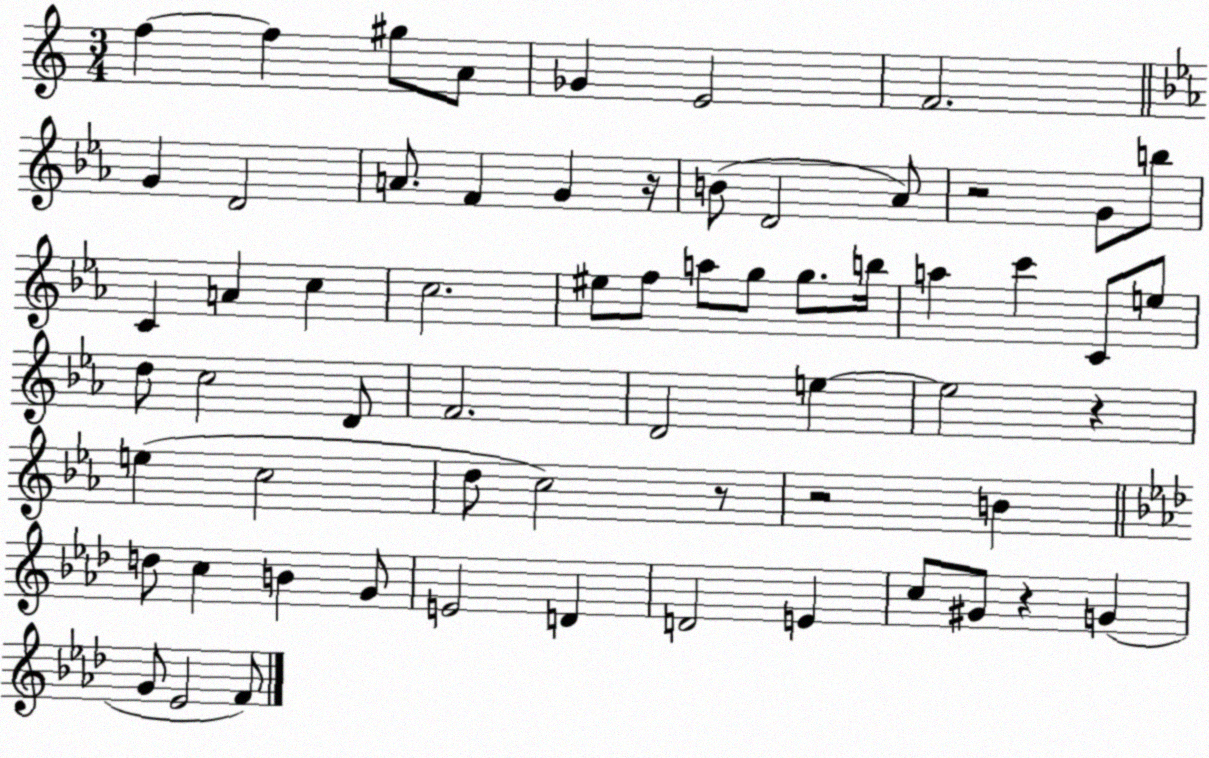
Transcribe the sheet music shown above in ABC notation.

X:1
T:
M:3/4
L:1/8
K:C
f2- f2 ^g A | _G2 E4 | F6 ||
K:Eb
G2 D4 | =A3/2 F2 G2 z/2 | (=B D4 A) | z4 G =b |
C2 =A2 c2 | c6 | ^e f =a g g3/2 =b/2 | =a2 c'2 C =e |
d c4 D | F6 | D4 =e2- | =e4 z2 |
(=e2 c4 | d c4) z | z4 =B2 ||
K:Fm
=d c2 =B2 G | =E4 =D2 | =D4 =E2 | c ^G z2 (=G2 |
G E4 F) |]